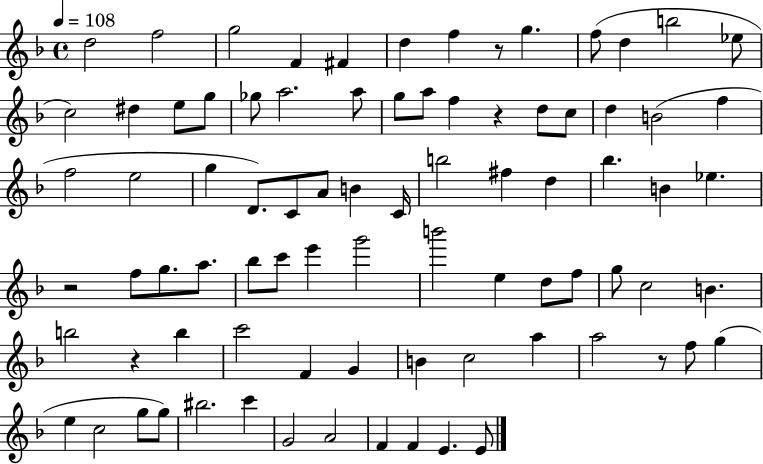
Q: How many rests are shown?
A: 5